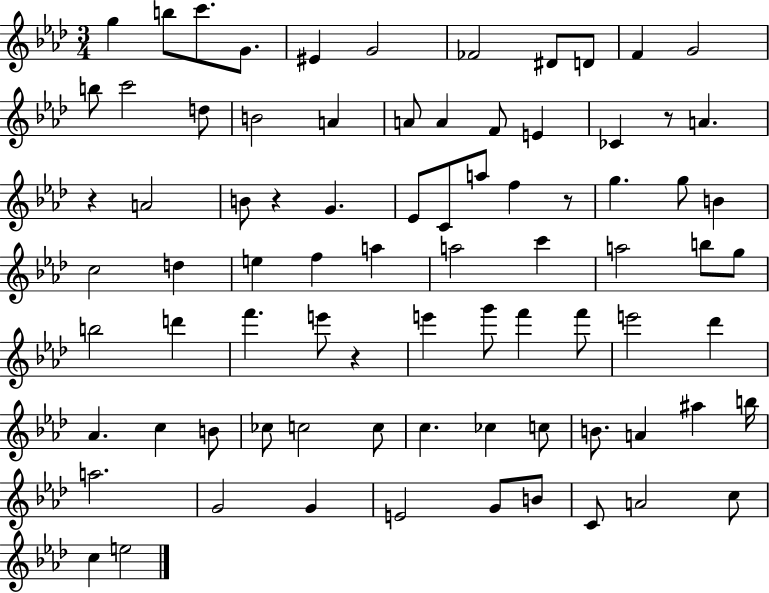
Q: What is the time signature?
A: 3/4